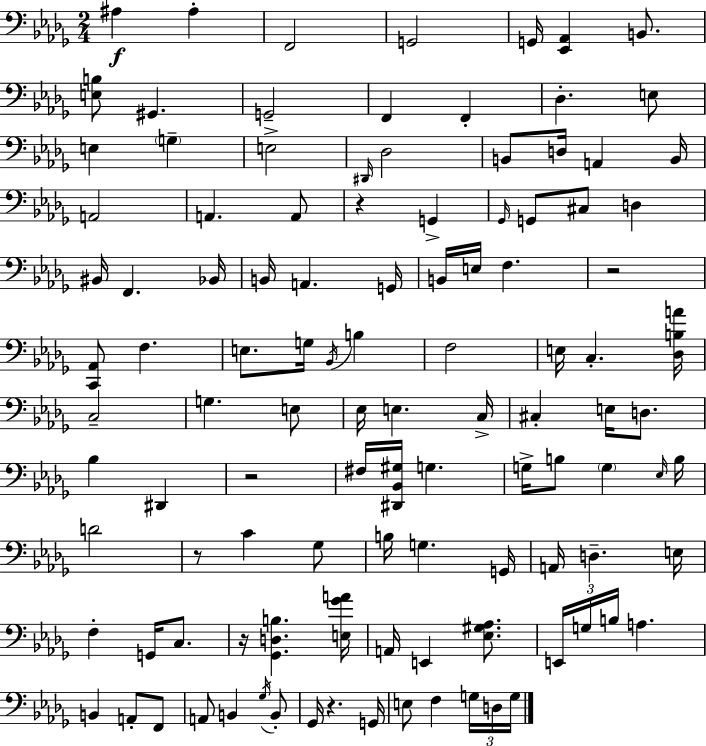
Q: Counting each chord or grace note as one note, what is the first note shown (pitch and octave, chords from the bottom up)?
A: A#3